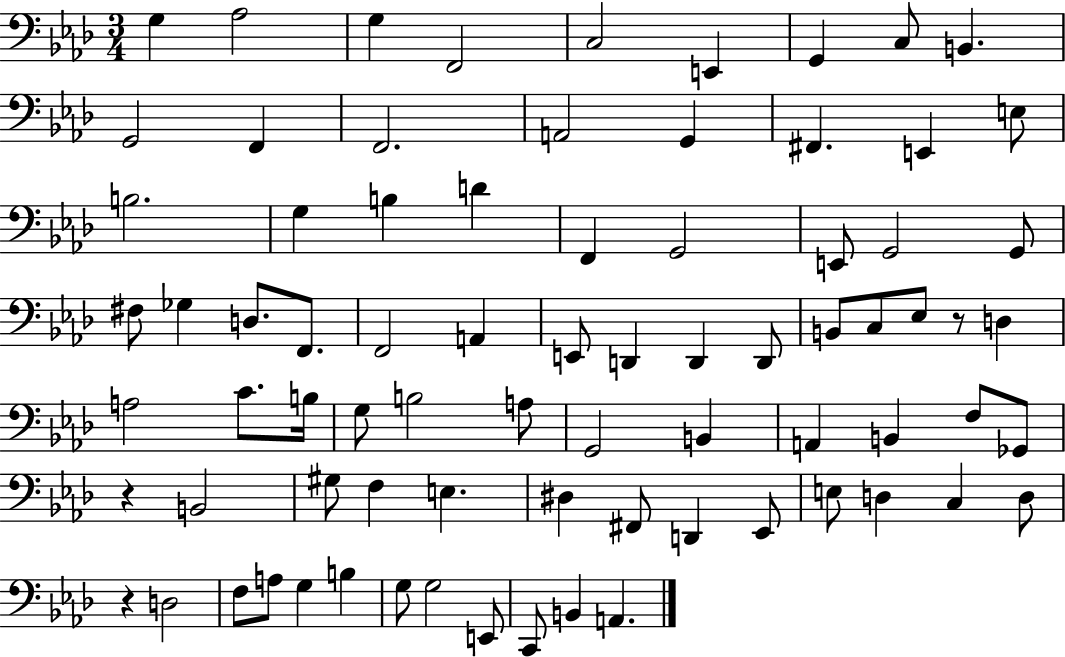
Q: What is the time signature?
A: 3/4